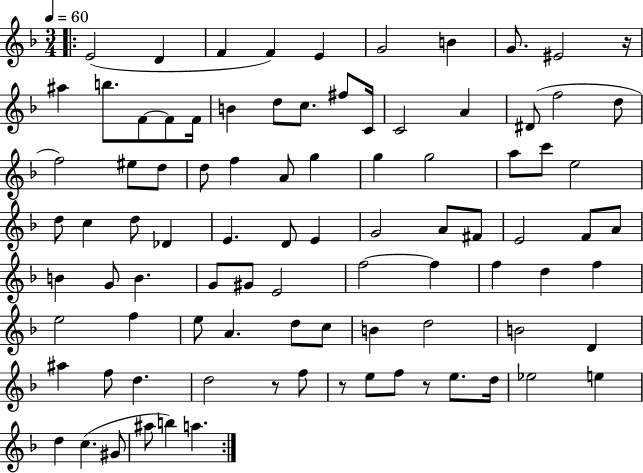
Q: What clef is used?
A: treble